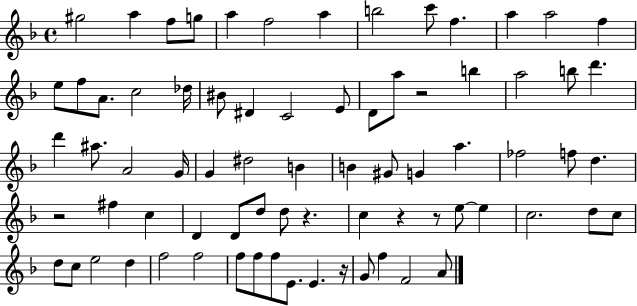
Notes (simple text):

G#5/h A5/q F5/e G5/e A5/q F5/h A5/q B5/h C6/e F5/q. A5/q A5/h F5/q E5/e F5/e A4/e. C5/h Db5/s B#4/e D#4/q C4/h E4/e D4/e A5/e R/h B5/q A5/h B5/e D6/q. D6/q A#5/e. A4/h G4/s G4/q D#5/h B4/q B4/q G#4/e G4/q A5/q. Fb5/h F5/e D5/q. R/h F#5/q C5/q D4/q D4/e D5/e D5/e R/q. C5/q R/q R/e E5/e E5/q C5/h. D5/e C5/e D5/e C5/e E5/h D5/q F5/h F5/h F5/e F5/e F5/e E4/e. E4/q. R/s G4/e F5/q F4/h A4/e